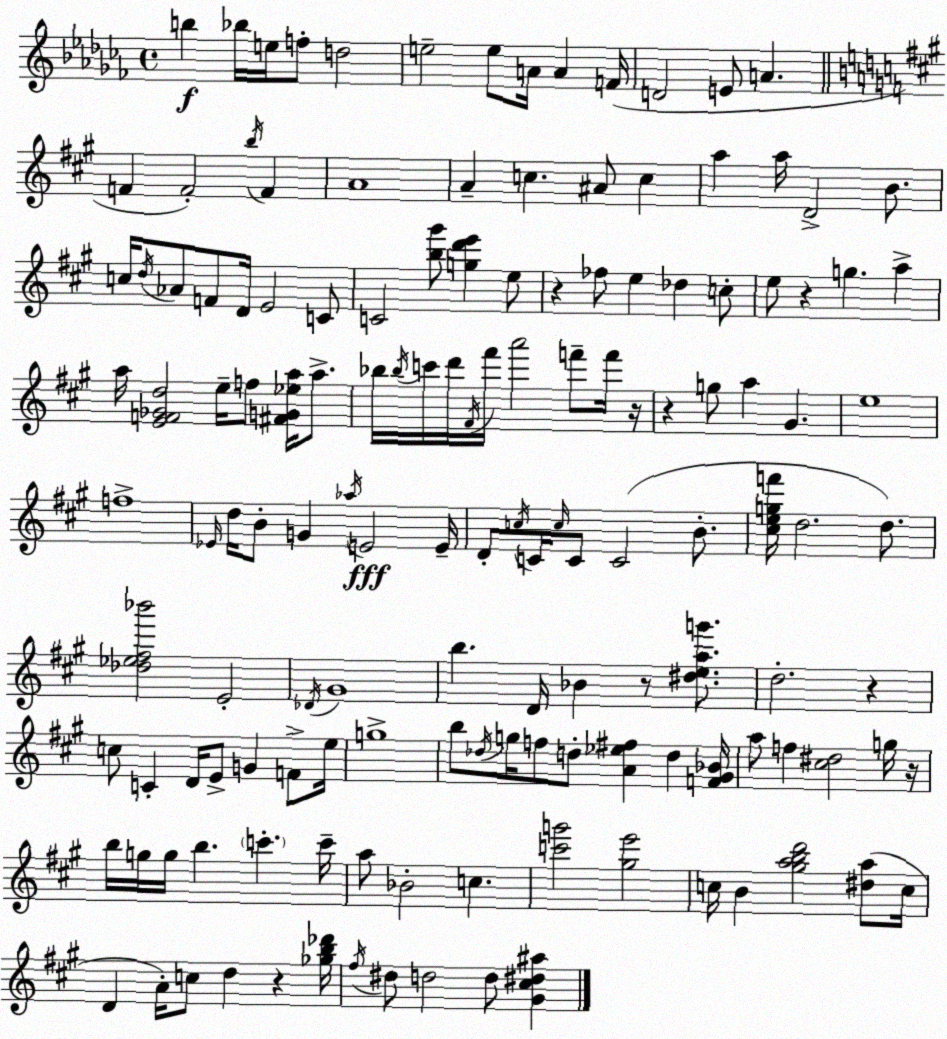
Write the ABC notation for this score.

X:1
T:
M:C
L:1/8
K:Abm
!f!=b2 _b/2 =e/2 .=f =d4 | !tenuto!=e4 =e =A/2 =A2 (=F/2 | =D4 =E =A3 ||
K:A
=F2 .=F4) {/b/2} =F2 | A8 | !tenuto!A2 =c3 ^A =c2 | a2 a/2 !accent!D4 B3/2 |
=c/2 {/d/2} _A =F D/2 E4 =C | =C4 [bg'] [=gd'e']2 e | z2 _f e2 _d2 .=c | e z2 =g3 !accent!a2 |
a/2 [E=F_Gd]4 !tenuto!e/2 =f [^F=G_ea]/2 !accent!a3/2 | _b/2 {/_b/2} =c'/2 d'/2 {/F/2} f'/2 a'4 !tenuto!=f' =f'/2 z/2 | z2 =g a2 ^G3 | e8 |
!accent!=f8 | {_E/2} d/2 .B =G2 {/_a/2} !fff!=E4 !tenuto!=E/2 | .D {/=c/2} =C/2 {=c/2} =C (=C4 .B3/2 | [ce=g=f']/2 d6 d3/2) |
[_d_ef_b']4 .=E4 | {/_D/2} G8 | b3 D/2 _B2 z [^dea=g']3/2 | .d6 z2 |
=c .=C2 D/2 !accent!E =G2 !accent!=F e/2 | !accent!=g8 | b {/_d/2} =g/2 =f .=d [A_e^f]2 =d2 [=F^G_B]/2 | a =f2 [c^d]4 =g/2 z/2 |
b/2 =g/2 =g/2 b3 .=c'3 !tenuto!=c'/2 | a ._B4 =c3 | [=c'=g']4 [^ge']4 | =c/2 B2 [gabd']4 ([^da] =c/2 |
D2 .A/2) =c d2 z2 [_gb_d']/2 | {/f/2} ^d =d4 =d [Gc^d^a]2 |]